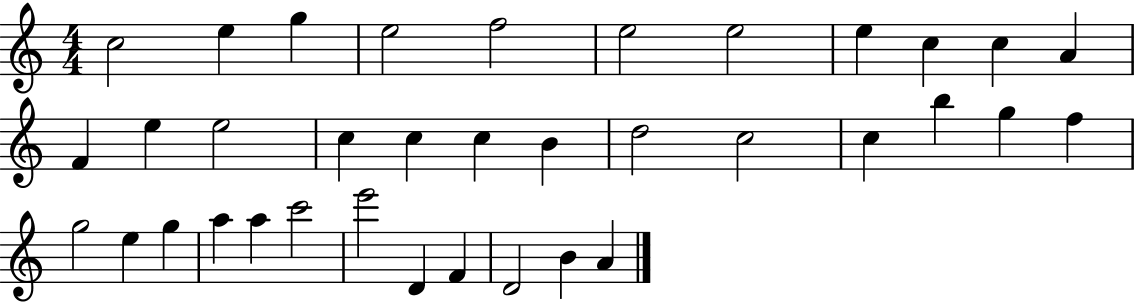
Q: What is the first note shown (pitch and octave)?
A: C5